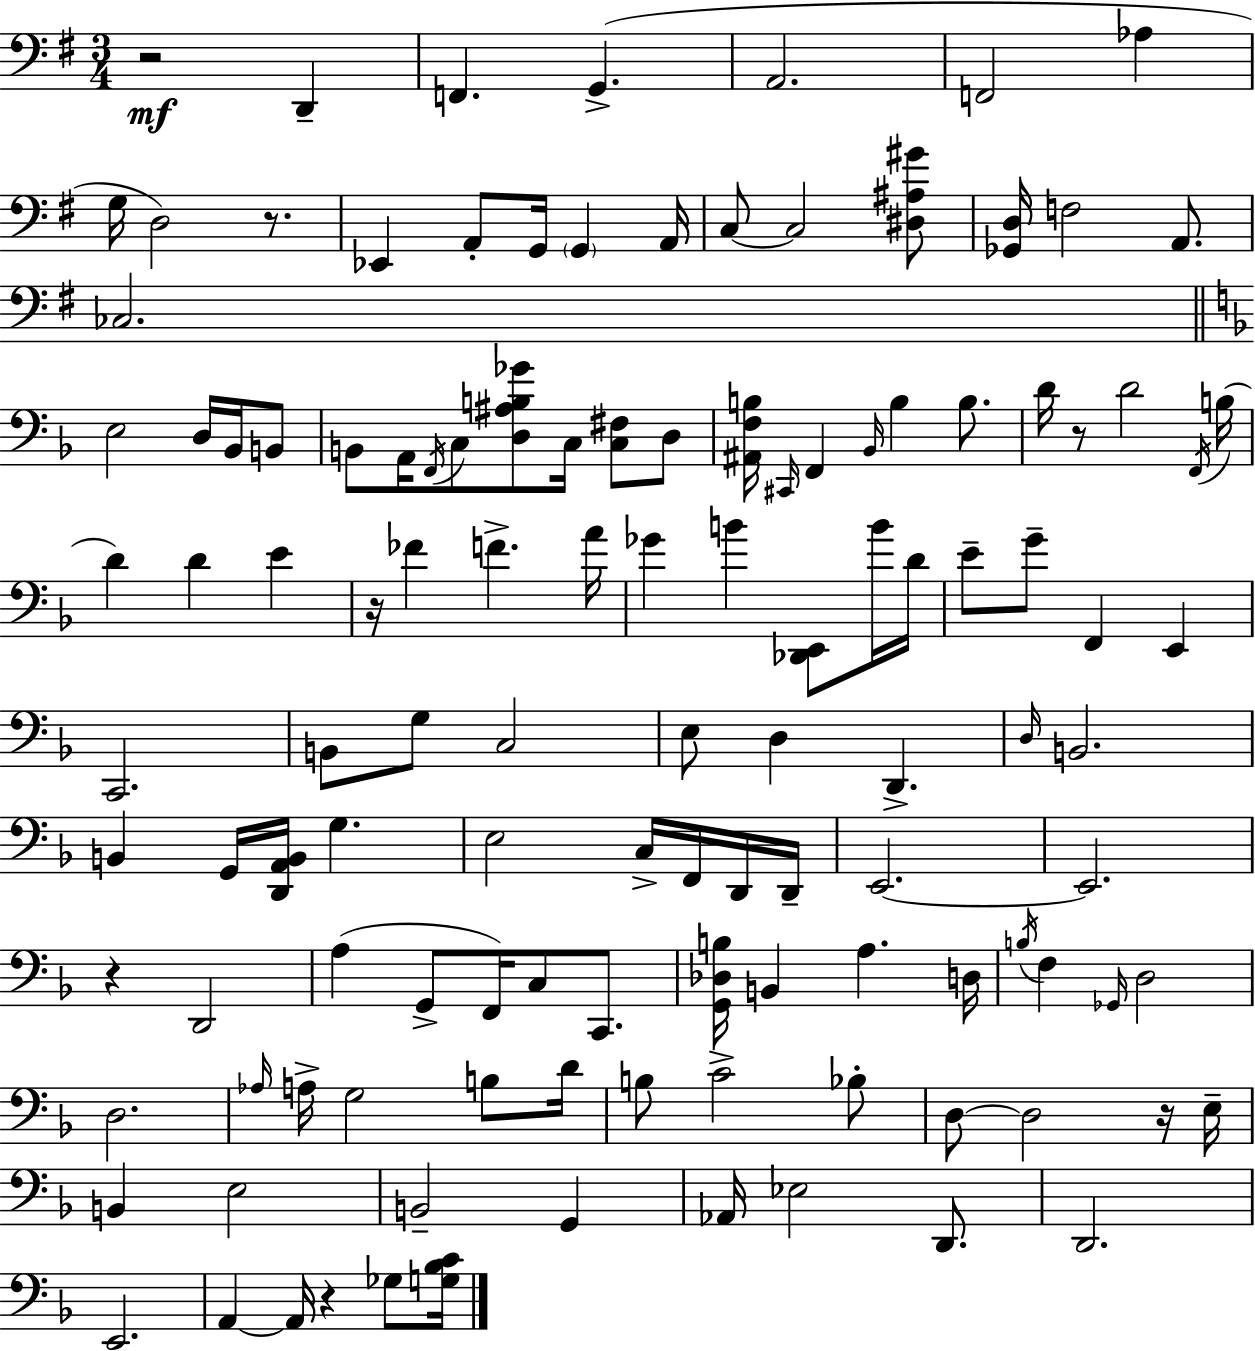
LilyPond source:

{
  \clef bass
  \numericTimeSignature
  \time 3/4
  \key e \minor
  r2\mf d,4-- | f,4. g,4.->( | a,2. | f,2 aes4 | \break g16 d2) r8. | ees,4 a,8-. g,16 \parenthesize g,4 a,16 | c8~ c2 <dis ais gis'>8 | <ges, d>16 f2 a,8. | \break ces2. | \bar "||" \break \key d \minor e2 d16 bes,16 b,8 | b,8 a,16 \acciaccatura { f,16 } c8 <d ais b ges'>8 c16 <c fis>8 d8 | <ais, f b>16 \grace { cis,16 } f,4 \grace { bes,16 } b4 b8. | d'16 r8 d'2 \acciaccatura { f,16 }( b16 | \break d'4) d'4 e'4 | r16 fes'4 f'4.-> a'16 | ges'4 b'4 <des, e,>8 b'16 d'16 | e'8-- g'8-- f,4 e,4 | \break c,2. | b,8 g8 c2 | e8 d4 d,4.-> | \grace { d16 } b,2. | \break b,4 g,16 <d, a, b,>16 g4. | e2 c16-> f,16 d,16 d,16-- | e,2.~ | e,2. | \break r4 d,2 | a4( g,8-> f,16) c8 c,8. | <g, des b>16 b,4 a4. d16 | \acciaccatura { b16 } f4 \grace { ges,16 } d2 | \break d2. | \grace { aes16 } a16-> g2 b8 d'16 | b8 c'2-> bes8-. | d8~ d2 r16 e16-- | \break b,4 e2 | b,2-- g,4 | aes,16 ees2 d,8. | d,2. | \break e,2. | a,4~ a,16 r4 ges8 <g bes c'>16 | \bar "|."
}